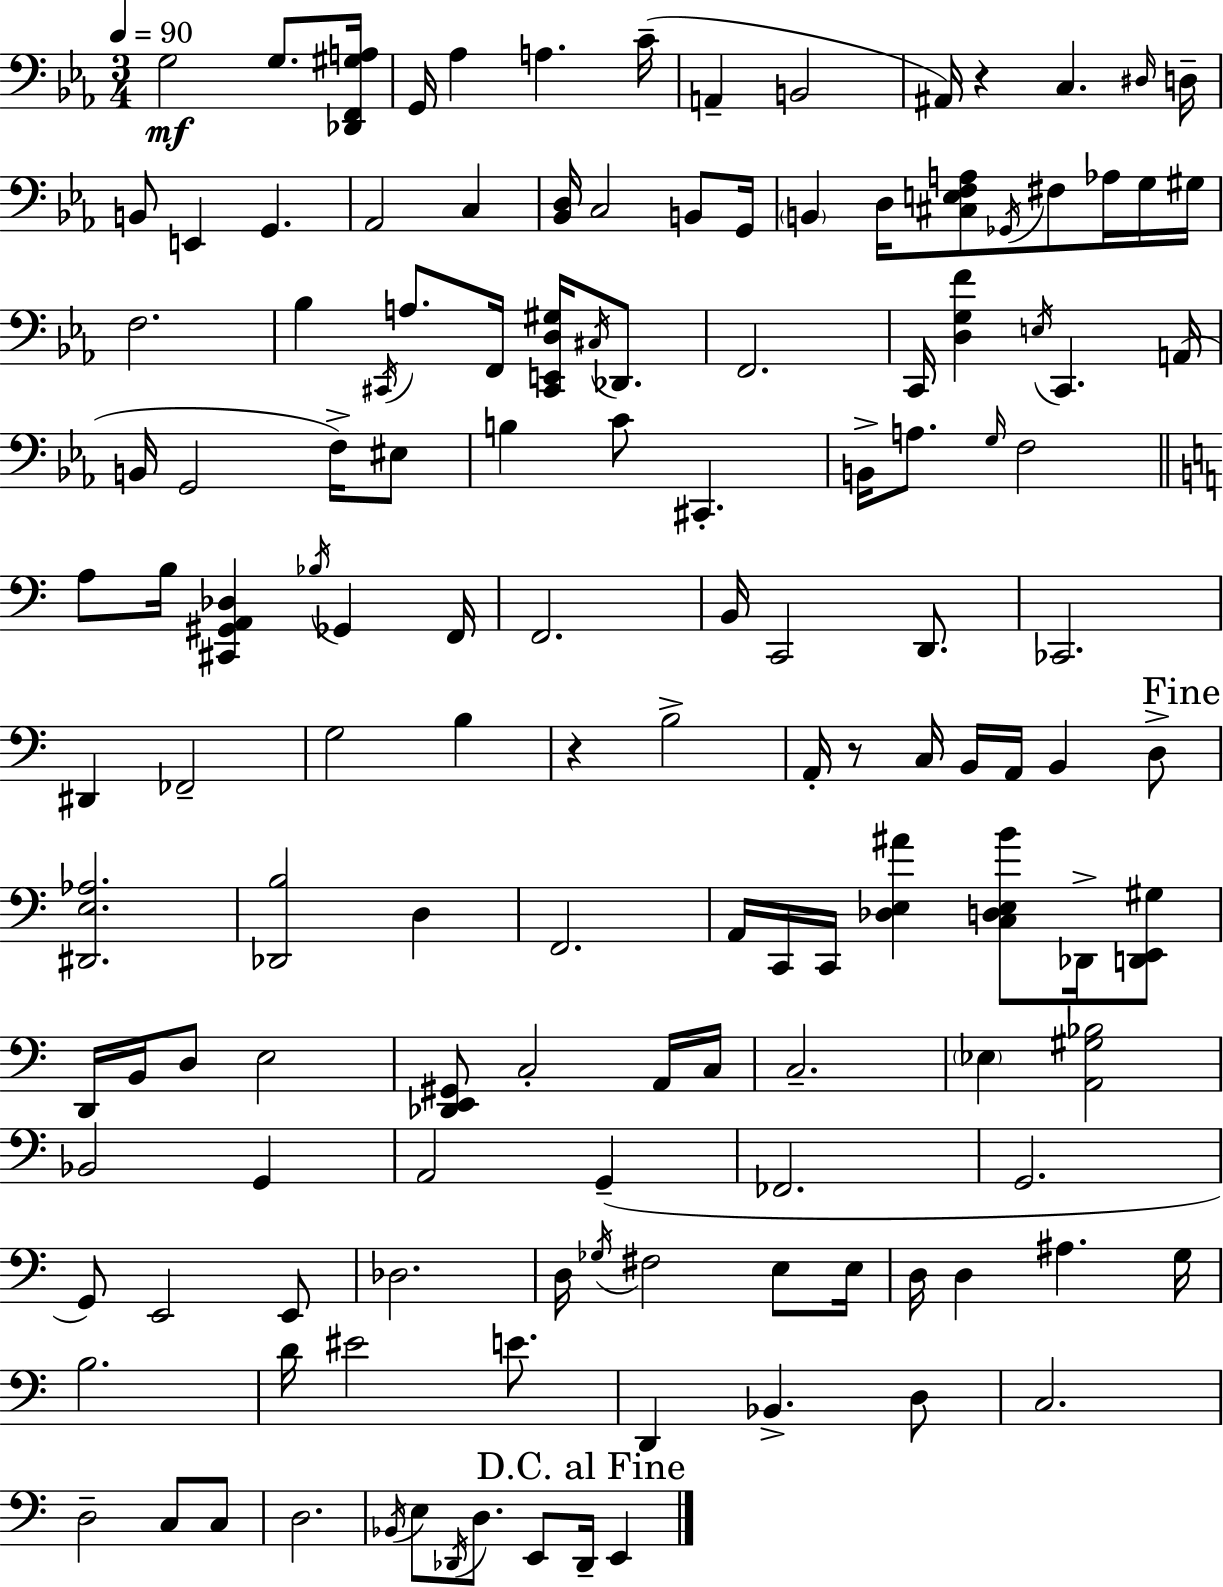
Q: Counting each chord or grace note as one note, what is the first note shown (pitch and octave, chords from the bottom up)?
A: G3